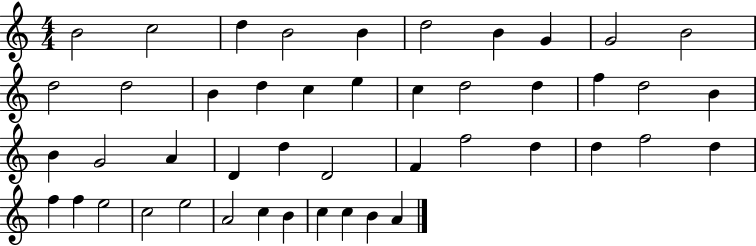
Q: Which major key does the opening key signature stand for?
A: C major